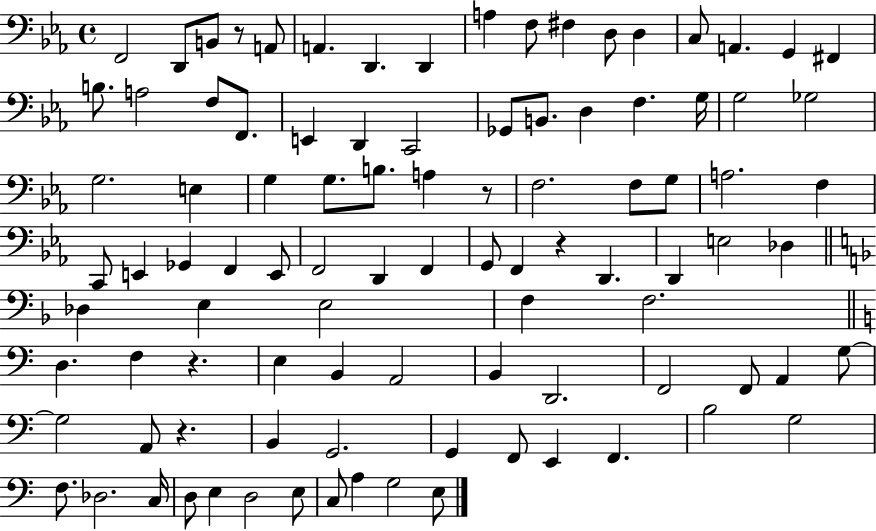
F2/h D2/e B2/e R/e A2/e A2/q. D2/q. D2/q A3/q F3/e F#3/q D3/e D3/q C3/e A2/q. G2/q F#2/q B3/e. A3/h F3/e F2/e. E2/q D2/q C2/h Gb2/e B2/e. D3/q F3/q. G3/s G3/h Gb3/h G3/h. E3/q G3/q G3/e. B3/e. A3/q R/e F3/h. F3/e G3/e A3/h. F3/q C2/e E2/q Gb2/q F2/q E2/e F2/h D2/q F2/q G2/e F2/q R/q D2/q. D2/q E3/h Db3/q Db3/q E3/q E3/h F3/q F3/h. D3/q. F3/q R/q. E3/q B2/q A2/h B2/q D2/h. F2/h F2/e A2/q G3/e G3/h A2/e R/q. B2/q G2/h. G2/q F2/e E2/q F2/q. B3/h G3/h F3/e. Db3/h. C3/s D3/e E3/q D3/h E3/e C3/e A3/q G3/h E3/e